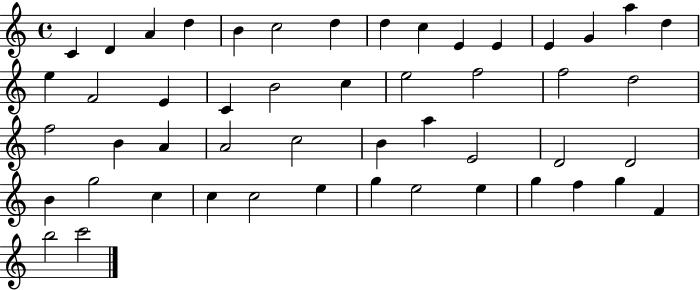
C4/q D4/q A4/q D5/q B4/q C5/h D5/q D5/q C5/q E4/q E4/q E4/q G4/q A5/q D5/q E5/q F4/h E4/q C4/q B4/h C5/q E5/h F5/h F5/h D5/h F5/h B4/q A4/q A4/h C5/h B4/q A5/q E4/h D4/h D4/h B4/q G5/h C5/q C5/q C5/h E5/q G5/q E5/h E5/q G5/q F5/q G5/q F4/q B5/h C6/h